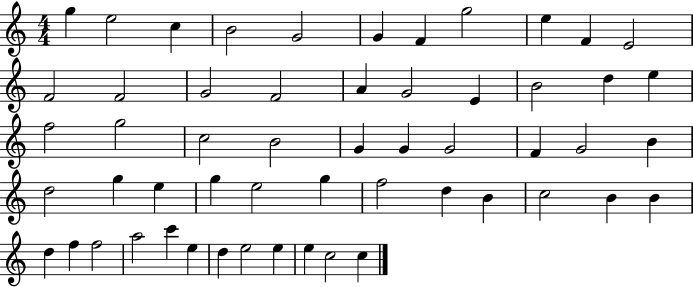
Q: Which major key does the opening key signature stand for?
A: C major